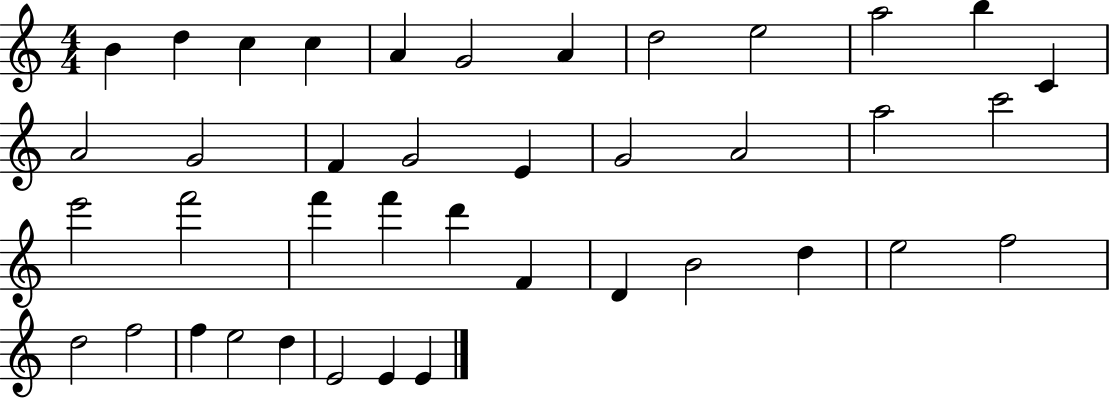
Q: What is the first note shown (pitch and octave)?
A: B4